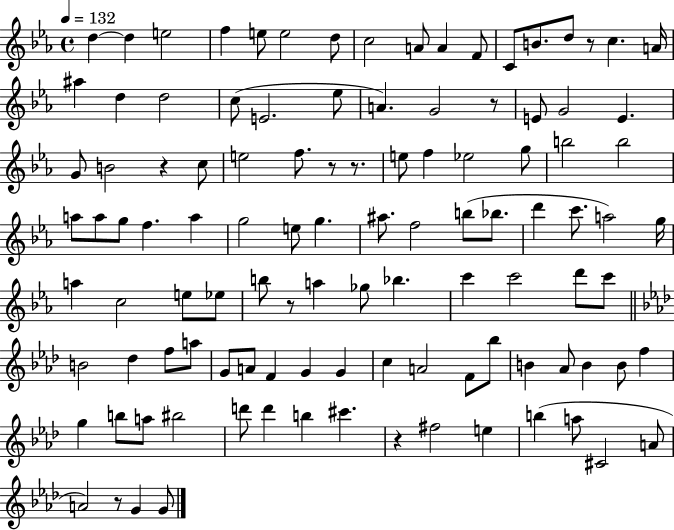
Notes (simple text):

D5/q D5/q E5/h F5/q E5/e E5/h D5/e C5/h A4/e A4/q F4/e C4/e B4/e. D5/e R/e C5/q. A4/s A#5/q D5/q D5/h C5/e E4/h. Eb5/e A4/q. G4/h R/e E4/e G4/h E4/q. G4/e B4/h R/q C5/e E5/h F5/e. R/e R/e. E5/e F5/q Eb5/h G5/e B5/h B5/h A5/e A5/e G5/e F5/q. A5/q G5/h E5/e G5/q. A#5/e. F5/h B5/e Bb5/e. D6/q C6/e. A5/h G5/s A5/q C5/h E5/e Eb5/e B5/e R/e A5/q Gb5/e Bb5/q. C6/q C6/h D6/e C6/e B4/h Db5/q F5/e A5/e G4/e A4/e F4/q G4/q G4/q C5/q A4/h F4/e Bb5/e B4/q Ab4/e B4/q B4/e F5/q G5/q B5/e A5/e B#5/h D6/e D6/q B5/q C#6/q. R/q F#5/h E5/q B5/q A5/e C#4/h A4/e A4/h R/e G4/q G4/e